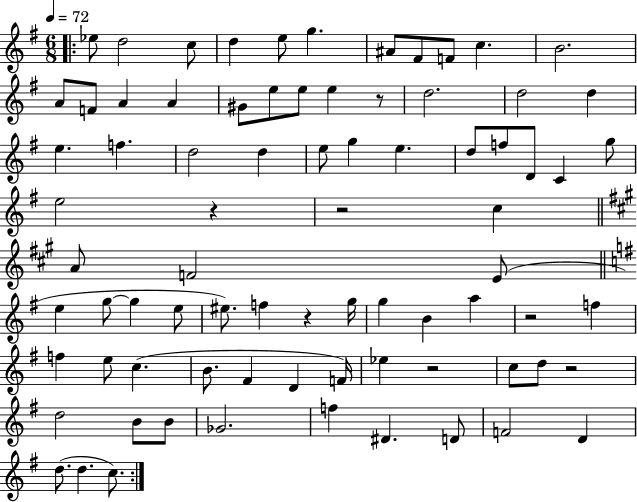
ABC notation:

X:1
T:
M:6/8
L:1/8
Q:1/4=72
K:G
|: _e d4 c | d2 e g3 | ^A F =F c3 | B6 |
A =F A2 A2 | ^G e e e2 z | d6 | d4 d2 |
e3 =f3 | d4 d2 | e g2 e3 | d =f D C2 g |
e4 z2 | z4 c2 ||
K:A
A =F4 (E ||
K:Em
e2 g- g2 e | ^e3/2) =f2 z2 g/2 | g2 B2 a2 | z4 =f2 |
=f2 e (c3 | B3/2 F2 D2 =F/2) | _e2 z4 | c d z4 |
d4 B B | _G6 | =f2 ^D3 =D | =F4 D2 |
(d3/2 d3 c3/2) :|